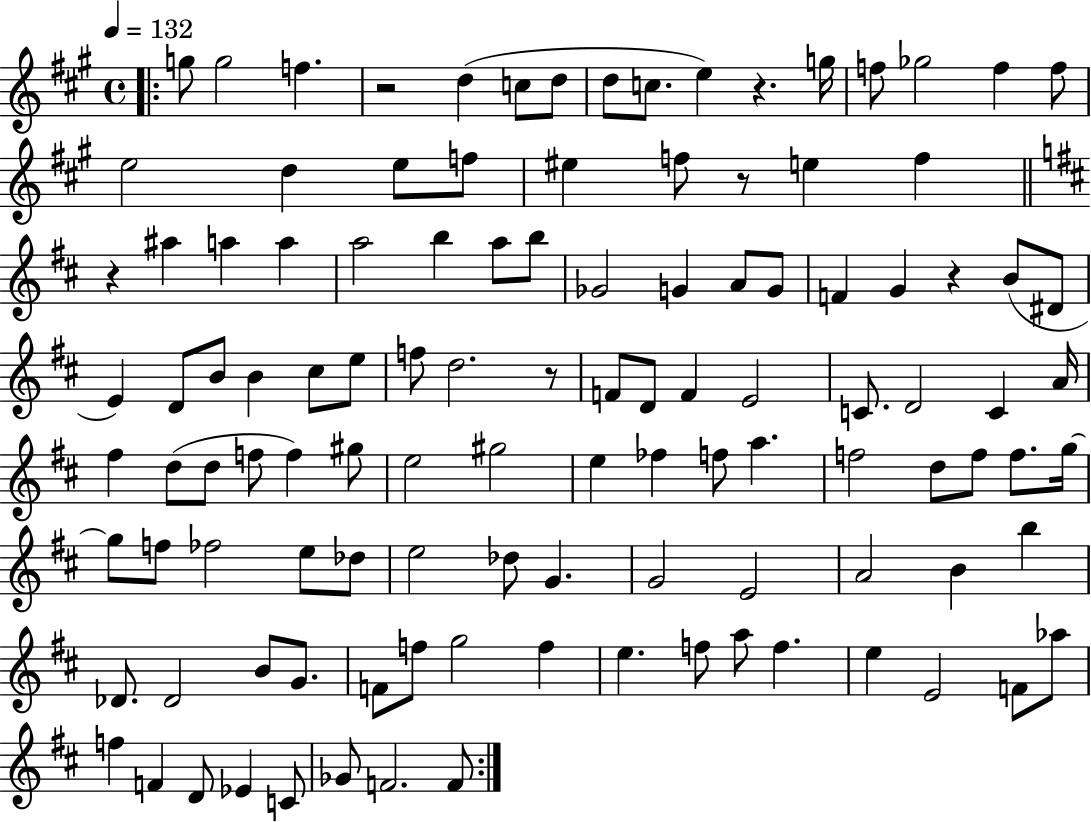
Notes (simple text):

G5/e G5/h F5/q. R/h D5/q C5/e D5/e D5/e C5/e. E5/q R/q. G5/s F5/e Gb5/h F5/q F5/e E5/h D5/q E5/e F5/e E#5/q F5/e R/e E5/q F5/q R/q A#5/q A5/q A5/q A5/h B5/q A5/e B5/e Gb4/h G4/q A4/e G4/e F4/q G4/q R/q B4/e D#4/e E4/q D4/e B4/e B4/q C#5/e E5/e F5/e D5/h. R/e F4/e D4/e F4/q E4/h C4/e. D4/h C4/q A4/s F#5/q D5/e D5/e F5/e F5/q G#5/e E5/h G#5/h E5/q Fb5/q F5/e A5/q. F5/h D5/e F5/e F5/e. G5/s G5/e F5/e Fb5/h E5/e Db5/e E5/h Db5/e G4/q. G4/h E4/h A4/h B4/q B5/q Db4/e. Db4/h B4/e G4/e. F4/e F5/e G5/h F5/q E5/q. F5/e A5/e F5/q. E5/q E4/h F4/e Ab5/e F5/q F4/q D4/e Eb4/q C4/e Gb4/e F4/h. F4/e